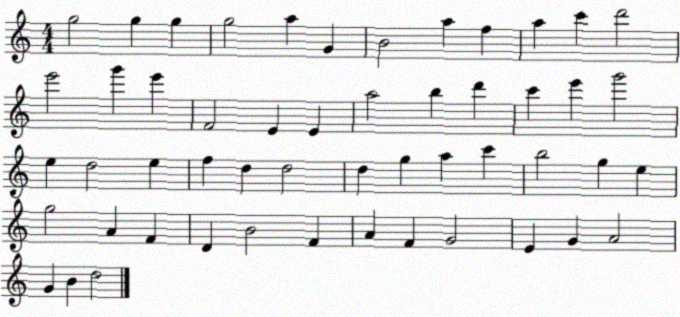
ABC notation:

X:1
T:
M:4/4
L:1/8
K:C
g4 g2 g2 | g4 a2 G2 | B4 a2 f2 | a2 c'2 d'4 |
e'4 g'2 e'2 | F4 E2 E2 | a4 b2 d'2 | c'2 e'2 g'4 |
e2 d4 e2 | f2 d2 d4 | d2 g2 a2 c'2 | b4 g2 e2 |
g4 A2 F2 | D2 B4 F2 | A2 F2 G4 | E2 G2 A4 |
G2 B2 d4 |]